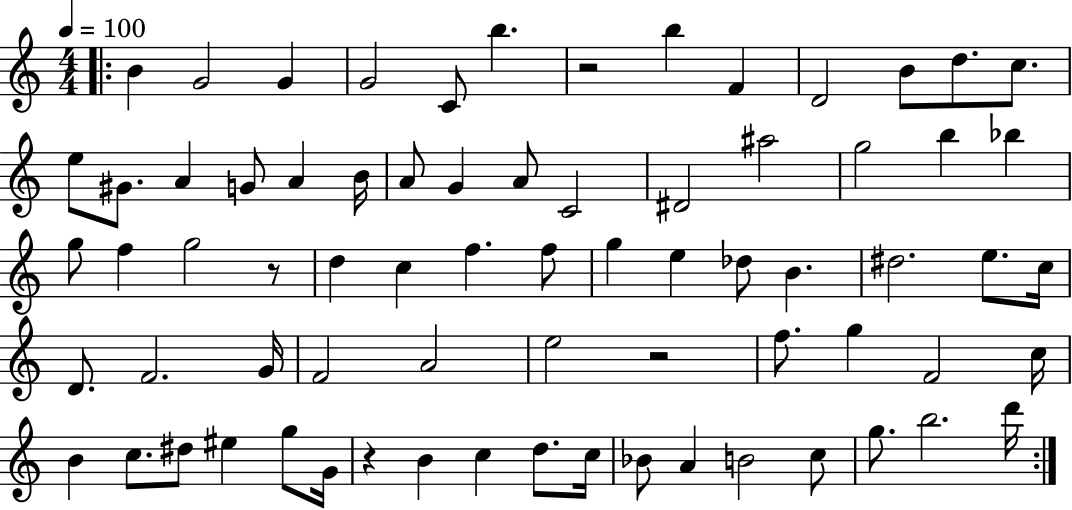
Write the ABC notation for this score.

X:1
T:
M:4/4
L:1/8
Q:1/4=100
K:C
|: B2 G4 G2 | G4 C b3 | z4 b2 F2 | D4 B d3/2 c3/2 |
e ^G3/2 A2 =G A2 B/2 | A G2 A C4 | ^D4 ^a4 | g4 b2 _b2 |
g f2 g4 z | d2 c2 f3 f | g2 e2 _d B3 | ^d6 e3/2 c/2 |
D3/2 F6 G/2 | F4 A4 | e4 z4 | f3/2 g2 F4 c/2 |
B2 c3/2 ^d ^e2 g G/2 | z2 B2 c2 d3/2 c/2 | _B A2 =B4 c | g3/2 b6 d'/2 :|